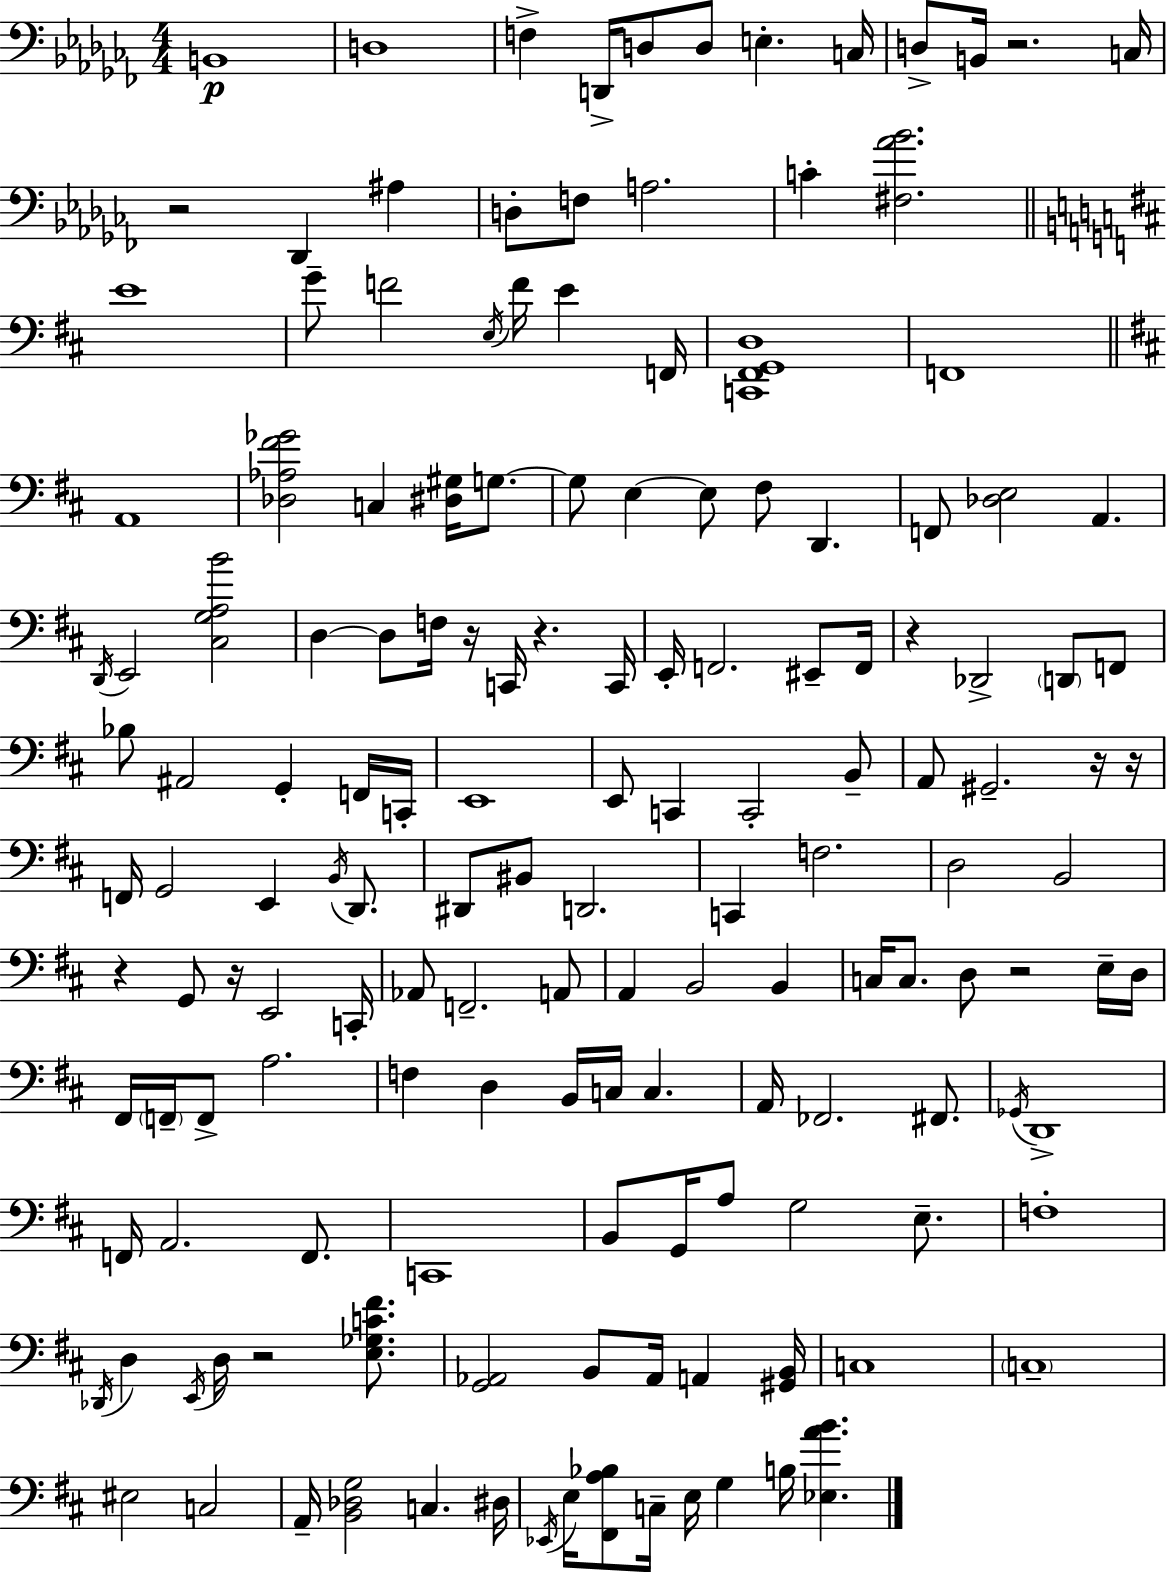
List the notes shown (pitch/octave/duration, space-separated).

B2/w D3/w F3/q D2/s D3/e D3/e E3/q. C3/s D3/e B2/s R/h. C3/s R/h Db2/q A#3/q D3/e F3/e A3/h. C4/q [F#3,Ab4,Bb4]/h. E4/w G4/e F4/h {E3/s} F4/s E4/q F2/s [C2,F#2,G2,D3]/w F2/w A2/w [Db3,Ab3,F#4,Gb4]/h C3/q [D#3,G#3]/s G3/e. G3/e E3/q E3/e F#3/e D2/q. F2/e [Db3,E3]/h A2/q. {D2/s} E2/h [C#3,G3,A3,B4]/h D3/q D3/e F3/s R/s C2/s R/q. C2/s E2/s F2/h. E#2/e F2/s R/q Db2/h D2/e F2/e Bb3/e A#2/h G2/q F2/s C2/s E2/w E2/e C2/q C2/h B2/e A2/e G#2/h. R/s R/s F2/s G2/h E2/q {B2/s} D2/e. D#2/e B#2/e D2/h. C2/q F3/h. D3/h B2/h R/q G2/e R/s E2/h C2/s Ab2/e F2/h. A2/e A2/q B2/h B2/q C3/s C3/e. D3/e R/h E3/s D3/s F#2/s F2/s F2/e A3/h. F3/q D3/q B2/s C3/s C3/q. A2/s Fb2/h. F#2/e. {Gb2/s} D2/w F2/s A2/h. F2/e. C2/w B2/e G2/s A3/e G3/h E3/e. F3/w {Db2/s} D3/q {E2/s} D3/s R/h [E3,Gb3,C4,F#4]/e. [G2,Ab2]/h B2/e Ab2/s A2/q [G#2,B2]/s C3/w C3/w E#3/h C3/h A2/s [B2,Db3,G3]/h C3/q. D#3/s {Eb2/s} E3/s [F#2,A3,Bb3]/e C3/s E3/s G3/q B3/s [Eb3,A4,B4]/q.